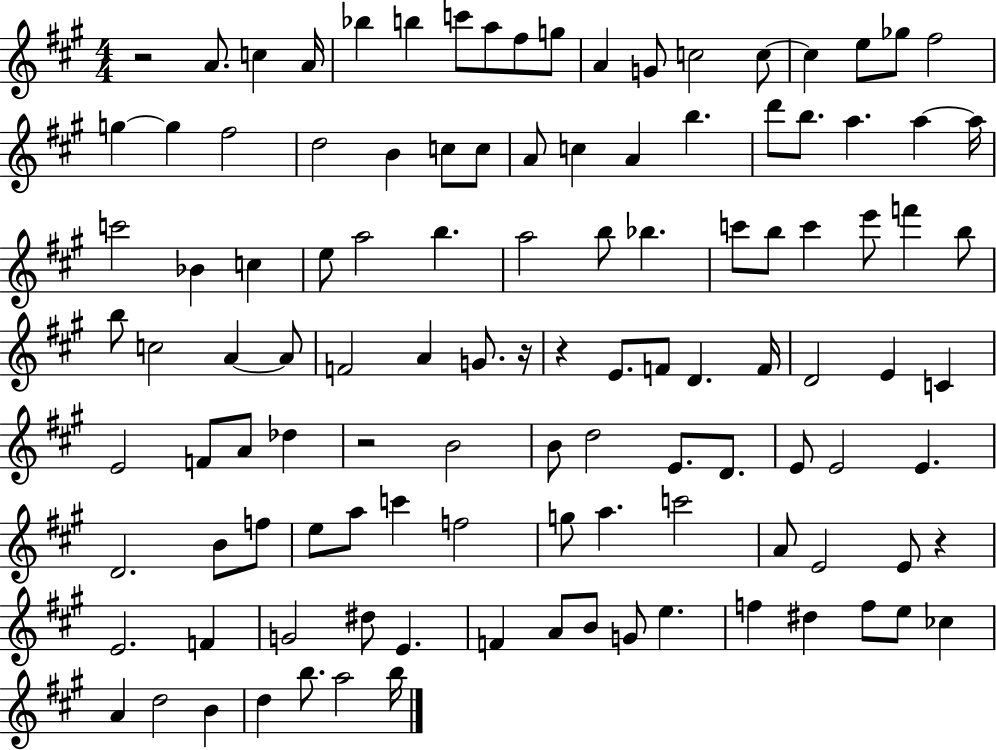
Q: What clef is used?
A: treble